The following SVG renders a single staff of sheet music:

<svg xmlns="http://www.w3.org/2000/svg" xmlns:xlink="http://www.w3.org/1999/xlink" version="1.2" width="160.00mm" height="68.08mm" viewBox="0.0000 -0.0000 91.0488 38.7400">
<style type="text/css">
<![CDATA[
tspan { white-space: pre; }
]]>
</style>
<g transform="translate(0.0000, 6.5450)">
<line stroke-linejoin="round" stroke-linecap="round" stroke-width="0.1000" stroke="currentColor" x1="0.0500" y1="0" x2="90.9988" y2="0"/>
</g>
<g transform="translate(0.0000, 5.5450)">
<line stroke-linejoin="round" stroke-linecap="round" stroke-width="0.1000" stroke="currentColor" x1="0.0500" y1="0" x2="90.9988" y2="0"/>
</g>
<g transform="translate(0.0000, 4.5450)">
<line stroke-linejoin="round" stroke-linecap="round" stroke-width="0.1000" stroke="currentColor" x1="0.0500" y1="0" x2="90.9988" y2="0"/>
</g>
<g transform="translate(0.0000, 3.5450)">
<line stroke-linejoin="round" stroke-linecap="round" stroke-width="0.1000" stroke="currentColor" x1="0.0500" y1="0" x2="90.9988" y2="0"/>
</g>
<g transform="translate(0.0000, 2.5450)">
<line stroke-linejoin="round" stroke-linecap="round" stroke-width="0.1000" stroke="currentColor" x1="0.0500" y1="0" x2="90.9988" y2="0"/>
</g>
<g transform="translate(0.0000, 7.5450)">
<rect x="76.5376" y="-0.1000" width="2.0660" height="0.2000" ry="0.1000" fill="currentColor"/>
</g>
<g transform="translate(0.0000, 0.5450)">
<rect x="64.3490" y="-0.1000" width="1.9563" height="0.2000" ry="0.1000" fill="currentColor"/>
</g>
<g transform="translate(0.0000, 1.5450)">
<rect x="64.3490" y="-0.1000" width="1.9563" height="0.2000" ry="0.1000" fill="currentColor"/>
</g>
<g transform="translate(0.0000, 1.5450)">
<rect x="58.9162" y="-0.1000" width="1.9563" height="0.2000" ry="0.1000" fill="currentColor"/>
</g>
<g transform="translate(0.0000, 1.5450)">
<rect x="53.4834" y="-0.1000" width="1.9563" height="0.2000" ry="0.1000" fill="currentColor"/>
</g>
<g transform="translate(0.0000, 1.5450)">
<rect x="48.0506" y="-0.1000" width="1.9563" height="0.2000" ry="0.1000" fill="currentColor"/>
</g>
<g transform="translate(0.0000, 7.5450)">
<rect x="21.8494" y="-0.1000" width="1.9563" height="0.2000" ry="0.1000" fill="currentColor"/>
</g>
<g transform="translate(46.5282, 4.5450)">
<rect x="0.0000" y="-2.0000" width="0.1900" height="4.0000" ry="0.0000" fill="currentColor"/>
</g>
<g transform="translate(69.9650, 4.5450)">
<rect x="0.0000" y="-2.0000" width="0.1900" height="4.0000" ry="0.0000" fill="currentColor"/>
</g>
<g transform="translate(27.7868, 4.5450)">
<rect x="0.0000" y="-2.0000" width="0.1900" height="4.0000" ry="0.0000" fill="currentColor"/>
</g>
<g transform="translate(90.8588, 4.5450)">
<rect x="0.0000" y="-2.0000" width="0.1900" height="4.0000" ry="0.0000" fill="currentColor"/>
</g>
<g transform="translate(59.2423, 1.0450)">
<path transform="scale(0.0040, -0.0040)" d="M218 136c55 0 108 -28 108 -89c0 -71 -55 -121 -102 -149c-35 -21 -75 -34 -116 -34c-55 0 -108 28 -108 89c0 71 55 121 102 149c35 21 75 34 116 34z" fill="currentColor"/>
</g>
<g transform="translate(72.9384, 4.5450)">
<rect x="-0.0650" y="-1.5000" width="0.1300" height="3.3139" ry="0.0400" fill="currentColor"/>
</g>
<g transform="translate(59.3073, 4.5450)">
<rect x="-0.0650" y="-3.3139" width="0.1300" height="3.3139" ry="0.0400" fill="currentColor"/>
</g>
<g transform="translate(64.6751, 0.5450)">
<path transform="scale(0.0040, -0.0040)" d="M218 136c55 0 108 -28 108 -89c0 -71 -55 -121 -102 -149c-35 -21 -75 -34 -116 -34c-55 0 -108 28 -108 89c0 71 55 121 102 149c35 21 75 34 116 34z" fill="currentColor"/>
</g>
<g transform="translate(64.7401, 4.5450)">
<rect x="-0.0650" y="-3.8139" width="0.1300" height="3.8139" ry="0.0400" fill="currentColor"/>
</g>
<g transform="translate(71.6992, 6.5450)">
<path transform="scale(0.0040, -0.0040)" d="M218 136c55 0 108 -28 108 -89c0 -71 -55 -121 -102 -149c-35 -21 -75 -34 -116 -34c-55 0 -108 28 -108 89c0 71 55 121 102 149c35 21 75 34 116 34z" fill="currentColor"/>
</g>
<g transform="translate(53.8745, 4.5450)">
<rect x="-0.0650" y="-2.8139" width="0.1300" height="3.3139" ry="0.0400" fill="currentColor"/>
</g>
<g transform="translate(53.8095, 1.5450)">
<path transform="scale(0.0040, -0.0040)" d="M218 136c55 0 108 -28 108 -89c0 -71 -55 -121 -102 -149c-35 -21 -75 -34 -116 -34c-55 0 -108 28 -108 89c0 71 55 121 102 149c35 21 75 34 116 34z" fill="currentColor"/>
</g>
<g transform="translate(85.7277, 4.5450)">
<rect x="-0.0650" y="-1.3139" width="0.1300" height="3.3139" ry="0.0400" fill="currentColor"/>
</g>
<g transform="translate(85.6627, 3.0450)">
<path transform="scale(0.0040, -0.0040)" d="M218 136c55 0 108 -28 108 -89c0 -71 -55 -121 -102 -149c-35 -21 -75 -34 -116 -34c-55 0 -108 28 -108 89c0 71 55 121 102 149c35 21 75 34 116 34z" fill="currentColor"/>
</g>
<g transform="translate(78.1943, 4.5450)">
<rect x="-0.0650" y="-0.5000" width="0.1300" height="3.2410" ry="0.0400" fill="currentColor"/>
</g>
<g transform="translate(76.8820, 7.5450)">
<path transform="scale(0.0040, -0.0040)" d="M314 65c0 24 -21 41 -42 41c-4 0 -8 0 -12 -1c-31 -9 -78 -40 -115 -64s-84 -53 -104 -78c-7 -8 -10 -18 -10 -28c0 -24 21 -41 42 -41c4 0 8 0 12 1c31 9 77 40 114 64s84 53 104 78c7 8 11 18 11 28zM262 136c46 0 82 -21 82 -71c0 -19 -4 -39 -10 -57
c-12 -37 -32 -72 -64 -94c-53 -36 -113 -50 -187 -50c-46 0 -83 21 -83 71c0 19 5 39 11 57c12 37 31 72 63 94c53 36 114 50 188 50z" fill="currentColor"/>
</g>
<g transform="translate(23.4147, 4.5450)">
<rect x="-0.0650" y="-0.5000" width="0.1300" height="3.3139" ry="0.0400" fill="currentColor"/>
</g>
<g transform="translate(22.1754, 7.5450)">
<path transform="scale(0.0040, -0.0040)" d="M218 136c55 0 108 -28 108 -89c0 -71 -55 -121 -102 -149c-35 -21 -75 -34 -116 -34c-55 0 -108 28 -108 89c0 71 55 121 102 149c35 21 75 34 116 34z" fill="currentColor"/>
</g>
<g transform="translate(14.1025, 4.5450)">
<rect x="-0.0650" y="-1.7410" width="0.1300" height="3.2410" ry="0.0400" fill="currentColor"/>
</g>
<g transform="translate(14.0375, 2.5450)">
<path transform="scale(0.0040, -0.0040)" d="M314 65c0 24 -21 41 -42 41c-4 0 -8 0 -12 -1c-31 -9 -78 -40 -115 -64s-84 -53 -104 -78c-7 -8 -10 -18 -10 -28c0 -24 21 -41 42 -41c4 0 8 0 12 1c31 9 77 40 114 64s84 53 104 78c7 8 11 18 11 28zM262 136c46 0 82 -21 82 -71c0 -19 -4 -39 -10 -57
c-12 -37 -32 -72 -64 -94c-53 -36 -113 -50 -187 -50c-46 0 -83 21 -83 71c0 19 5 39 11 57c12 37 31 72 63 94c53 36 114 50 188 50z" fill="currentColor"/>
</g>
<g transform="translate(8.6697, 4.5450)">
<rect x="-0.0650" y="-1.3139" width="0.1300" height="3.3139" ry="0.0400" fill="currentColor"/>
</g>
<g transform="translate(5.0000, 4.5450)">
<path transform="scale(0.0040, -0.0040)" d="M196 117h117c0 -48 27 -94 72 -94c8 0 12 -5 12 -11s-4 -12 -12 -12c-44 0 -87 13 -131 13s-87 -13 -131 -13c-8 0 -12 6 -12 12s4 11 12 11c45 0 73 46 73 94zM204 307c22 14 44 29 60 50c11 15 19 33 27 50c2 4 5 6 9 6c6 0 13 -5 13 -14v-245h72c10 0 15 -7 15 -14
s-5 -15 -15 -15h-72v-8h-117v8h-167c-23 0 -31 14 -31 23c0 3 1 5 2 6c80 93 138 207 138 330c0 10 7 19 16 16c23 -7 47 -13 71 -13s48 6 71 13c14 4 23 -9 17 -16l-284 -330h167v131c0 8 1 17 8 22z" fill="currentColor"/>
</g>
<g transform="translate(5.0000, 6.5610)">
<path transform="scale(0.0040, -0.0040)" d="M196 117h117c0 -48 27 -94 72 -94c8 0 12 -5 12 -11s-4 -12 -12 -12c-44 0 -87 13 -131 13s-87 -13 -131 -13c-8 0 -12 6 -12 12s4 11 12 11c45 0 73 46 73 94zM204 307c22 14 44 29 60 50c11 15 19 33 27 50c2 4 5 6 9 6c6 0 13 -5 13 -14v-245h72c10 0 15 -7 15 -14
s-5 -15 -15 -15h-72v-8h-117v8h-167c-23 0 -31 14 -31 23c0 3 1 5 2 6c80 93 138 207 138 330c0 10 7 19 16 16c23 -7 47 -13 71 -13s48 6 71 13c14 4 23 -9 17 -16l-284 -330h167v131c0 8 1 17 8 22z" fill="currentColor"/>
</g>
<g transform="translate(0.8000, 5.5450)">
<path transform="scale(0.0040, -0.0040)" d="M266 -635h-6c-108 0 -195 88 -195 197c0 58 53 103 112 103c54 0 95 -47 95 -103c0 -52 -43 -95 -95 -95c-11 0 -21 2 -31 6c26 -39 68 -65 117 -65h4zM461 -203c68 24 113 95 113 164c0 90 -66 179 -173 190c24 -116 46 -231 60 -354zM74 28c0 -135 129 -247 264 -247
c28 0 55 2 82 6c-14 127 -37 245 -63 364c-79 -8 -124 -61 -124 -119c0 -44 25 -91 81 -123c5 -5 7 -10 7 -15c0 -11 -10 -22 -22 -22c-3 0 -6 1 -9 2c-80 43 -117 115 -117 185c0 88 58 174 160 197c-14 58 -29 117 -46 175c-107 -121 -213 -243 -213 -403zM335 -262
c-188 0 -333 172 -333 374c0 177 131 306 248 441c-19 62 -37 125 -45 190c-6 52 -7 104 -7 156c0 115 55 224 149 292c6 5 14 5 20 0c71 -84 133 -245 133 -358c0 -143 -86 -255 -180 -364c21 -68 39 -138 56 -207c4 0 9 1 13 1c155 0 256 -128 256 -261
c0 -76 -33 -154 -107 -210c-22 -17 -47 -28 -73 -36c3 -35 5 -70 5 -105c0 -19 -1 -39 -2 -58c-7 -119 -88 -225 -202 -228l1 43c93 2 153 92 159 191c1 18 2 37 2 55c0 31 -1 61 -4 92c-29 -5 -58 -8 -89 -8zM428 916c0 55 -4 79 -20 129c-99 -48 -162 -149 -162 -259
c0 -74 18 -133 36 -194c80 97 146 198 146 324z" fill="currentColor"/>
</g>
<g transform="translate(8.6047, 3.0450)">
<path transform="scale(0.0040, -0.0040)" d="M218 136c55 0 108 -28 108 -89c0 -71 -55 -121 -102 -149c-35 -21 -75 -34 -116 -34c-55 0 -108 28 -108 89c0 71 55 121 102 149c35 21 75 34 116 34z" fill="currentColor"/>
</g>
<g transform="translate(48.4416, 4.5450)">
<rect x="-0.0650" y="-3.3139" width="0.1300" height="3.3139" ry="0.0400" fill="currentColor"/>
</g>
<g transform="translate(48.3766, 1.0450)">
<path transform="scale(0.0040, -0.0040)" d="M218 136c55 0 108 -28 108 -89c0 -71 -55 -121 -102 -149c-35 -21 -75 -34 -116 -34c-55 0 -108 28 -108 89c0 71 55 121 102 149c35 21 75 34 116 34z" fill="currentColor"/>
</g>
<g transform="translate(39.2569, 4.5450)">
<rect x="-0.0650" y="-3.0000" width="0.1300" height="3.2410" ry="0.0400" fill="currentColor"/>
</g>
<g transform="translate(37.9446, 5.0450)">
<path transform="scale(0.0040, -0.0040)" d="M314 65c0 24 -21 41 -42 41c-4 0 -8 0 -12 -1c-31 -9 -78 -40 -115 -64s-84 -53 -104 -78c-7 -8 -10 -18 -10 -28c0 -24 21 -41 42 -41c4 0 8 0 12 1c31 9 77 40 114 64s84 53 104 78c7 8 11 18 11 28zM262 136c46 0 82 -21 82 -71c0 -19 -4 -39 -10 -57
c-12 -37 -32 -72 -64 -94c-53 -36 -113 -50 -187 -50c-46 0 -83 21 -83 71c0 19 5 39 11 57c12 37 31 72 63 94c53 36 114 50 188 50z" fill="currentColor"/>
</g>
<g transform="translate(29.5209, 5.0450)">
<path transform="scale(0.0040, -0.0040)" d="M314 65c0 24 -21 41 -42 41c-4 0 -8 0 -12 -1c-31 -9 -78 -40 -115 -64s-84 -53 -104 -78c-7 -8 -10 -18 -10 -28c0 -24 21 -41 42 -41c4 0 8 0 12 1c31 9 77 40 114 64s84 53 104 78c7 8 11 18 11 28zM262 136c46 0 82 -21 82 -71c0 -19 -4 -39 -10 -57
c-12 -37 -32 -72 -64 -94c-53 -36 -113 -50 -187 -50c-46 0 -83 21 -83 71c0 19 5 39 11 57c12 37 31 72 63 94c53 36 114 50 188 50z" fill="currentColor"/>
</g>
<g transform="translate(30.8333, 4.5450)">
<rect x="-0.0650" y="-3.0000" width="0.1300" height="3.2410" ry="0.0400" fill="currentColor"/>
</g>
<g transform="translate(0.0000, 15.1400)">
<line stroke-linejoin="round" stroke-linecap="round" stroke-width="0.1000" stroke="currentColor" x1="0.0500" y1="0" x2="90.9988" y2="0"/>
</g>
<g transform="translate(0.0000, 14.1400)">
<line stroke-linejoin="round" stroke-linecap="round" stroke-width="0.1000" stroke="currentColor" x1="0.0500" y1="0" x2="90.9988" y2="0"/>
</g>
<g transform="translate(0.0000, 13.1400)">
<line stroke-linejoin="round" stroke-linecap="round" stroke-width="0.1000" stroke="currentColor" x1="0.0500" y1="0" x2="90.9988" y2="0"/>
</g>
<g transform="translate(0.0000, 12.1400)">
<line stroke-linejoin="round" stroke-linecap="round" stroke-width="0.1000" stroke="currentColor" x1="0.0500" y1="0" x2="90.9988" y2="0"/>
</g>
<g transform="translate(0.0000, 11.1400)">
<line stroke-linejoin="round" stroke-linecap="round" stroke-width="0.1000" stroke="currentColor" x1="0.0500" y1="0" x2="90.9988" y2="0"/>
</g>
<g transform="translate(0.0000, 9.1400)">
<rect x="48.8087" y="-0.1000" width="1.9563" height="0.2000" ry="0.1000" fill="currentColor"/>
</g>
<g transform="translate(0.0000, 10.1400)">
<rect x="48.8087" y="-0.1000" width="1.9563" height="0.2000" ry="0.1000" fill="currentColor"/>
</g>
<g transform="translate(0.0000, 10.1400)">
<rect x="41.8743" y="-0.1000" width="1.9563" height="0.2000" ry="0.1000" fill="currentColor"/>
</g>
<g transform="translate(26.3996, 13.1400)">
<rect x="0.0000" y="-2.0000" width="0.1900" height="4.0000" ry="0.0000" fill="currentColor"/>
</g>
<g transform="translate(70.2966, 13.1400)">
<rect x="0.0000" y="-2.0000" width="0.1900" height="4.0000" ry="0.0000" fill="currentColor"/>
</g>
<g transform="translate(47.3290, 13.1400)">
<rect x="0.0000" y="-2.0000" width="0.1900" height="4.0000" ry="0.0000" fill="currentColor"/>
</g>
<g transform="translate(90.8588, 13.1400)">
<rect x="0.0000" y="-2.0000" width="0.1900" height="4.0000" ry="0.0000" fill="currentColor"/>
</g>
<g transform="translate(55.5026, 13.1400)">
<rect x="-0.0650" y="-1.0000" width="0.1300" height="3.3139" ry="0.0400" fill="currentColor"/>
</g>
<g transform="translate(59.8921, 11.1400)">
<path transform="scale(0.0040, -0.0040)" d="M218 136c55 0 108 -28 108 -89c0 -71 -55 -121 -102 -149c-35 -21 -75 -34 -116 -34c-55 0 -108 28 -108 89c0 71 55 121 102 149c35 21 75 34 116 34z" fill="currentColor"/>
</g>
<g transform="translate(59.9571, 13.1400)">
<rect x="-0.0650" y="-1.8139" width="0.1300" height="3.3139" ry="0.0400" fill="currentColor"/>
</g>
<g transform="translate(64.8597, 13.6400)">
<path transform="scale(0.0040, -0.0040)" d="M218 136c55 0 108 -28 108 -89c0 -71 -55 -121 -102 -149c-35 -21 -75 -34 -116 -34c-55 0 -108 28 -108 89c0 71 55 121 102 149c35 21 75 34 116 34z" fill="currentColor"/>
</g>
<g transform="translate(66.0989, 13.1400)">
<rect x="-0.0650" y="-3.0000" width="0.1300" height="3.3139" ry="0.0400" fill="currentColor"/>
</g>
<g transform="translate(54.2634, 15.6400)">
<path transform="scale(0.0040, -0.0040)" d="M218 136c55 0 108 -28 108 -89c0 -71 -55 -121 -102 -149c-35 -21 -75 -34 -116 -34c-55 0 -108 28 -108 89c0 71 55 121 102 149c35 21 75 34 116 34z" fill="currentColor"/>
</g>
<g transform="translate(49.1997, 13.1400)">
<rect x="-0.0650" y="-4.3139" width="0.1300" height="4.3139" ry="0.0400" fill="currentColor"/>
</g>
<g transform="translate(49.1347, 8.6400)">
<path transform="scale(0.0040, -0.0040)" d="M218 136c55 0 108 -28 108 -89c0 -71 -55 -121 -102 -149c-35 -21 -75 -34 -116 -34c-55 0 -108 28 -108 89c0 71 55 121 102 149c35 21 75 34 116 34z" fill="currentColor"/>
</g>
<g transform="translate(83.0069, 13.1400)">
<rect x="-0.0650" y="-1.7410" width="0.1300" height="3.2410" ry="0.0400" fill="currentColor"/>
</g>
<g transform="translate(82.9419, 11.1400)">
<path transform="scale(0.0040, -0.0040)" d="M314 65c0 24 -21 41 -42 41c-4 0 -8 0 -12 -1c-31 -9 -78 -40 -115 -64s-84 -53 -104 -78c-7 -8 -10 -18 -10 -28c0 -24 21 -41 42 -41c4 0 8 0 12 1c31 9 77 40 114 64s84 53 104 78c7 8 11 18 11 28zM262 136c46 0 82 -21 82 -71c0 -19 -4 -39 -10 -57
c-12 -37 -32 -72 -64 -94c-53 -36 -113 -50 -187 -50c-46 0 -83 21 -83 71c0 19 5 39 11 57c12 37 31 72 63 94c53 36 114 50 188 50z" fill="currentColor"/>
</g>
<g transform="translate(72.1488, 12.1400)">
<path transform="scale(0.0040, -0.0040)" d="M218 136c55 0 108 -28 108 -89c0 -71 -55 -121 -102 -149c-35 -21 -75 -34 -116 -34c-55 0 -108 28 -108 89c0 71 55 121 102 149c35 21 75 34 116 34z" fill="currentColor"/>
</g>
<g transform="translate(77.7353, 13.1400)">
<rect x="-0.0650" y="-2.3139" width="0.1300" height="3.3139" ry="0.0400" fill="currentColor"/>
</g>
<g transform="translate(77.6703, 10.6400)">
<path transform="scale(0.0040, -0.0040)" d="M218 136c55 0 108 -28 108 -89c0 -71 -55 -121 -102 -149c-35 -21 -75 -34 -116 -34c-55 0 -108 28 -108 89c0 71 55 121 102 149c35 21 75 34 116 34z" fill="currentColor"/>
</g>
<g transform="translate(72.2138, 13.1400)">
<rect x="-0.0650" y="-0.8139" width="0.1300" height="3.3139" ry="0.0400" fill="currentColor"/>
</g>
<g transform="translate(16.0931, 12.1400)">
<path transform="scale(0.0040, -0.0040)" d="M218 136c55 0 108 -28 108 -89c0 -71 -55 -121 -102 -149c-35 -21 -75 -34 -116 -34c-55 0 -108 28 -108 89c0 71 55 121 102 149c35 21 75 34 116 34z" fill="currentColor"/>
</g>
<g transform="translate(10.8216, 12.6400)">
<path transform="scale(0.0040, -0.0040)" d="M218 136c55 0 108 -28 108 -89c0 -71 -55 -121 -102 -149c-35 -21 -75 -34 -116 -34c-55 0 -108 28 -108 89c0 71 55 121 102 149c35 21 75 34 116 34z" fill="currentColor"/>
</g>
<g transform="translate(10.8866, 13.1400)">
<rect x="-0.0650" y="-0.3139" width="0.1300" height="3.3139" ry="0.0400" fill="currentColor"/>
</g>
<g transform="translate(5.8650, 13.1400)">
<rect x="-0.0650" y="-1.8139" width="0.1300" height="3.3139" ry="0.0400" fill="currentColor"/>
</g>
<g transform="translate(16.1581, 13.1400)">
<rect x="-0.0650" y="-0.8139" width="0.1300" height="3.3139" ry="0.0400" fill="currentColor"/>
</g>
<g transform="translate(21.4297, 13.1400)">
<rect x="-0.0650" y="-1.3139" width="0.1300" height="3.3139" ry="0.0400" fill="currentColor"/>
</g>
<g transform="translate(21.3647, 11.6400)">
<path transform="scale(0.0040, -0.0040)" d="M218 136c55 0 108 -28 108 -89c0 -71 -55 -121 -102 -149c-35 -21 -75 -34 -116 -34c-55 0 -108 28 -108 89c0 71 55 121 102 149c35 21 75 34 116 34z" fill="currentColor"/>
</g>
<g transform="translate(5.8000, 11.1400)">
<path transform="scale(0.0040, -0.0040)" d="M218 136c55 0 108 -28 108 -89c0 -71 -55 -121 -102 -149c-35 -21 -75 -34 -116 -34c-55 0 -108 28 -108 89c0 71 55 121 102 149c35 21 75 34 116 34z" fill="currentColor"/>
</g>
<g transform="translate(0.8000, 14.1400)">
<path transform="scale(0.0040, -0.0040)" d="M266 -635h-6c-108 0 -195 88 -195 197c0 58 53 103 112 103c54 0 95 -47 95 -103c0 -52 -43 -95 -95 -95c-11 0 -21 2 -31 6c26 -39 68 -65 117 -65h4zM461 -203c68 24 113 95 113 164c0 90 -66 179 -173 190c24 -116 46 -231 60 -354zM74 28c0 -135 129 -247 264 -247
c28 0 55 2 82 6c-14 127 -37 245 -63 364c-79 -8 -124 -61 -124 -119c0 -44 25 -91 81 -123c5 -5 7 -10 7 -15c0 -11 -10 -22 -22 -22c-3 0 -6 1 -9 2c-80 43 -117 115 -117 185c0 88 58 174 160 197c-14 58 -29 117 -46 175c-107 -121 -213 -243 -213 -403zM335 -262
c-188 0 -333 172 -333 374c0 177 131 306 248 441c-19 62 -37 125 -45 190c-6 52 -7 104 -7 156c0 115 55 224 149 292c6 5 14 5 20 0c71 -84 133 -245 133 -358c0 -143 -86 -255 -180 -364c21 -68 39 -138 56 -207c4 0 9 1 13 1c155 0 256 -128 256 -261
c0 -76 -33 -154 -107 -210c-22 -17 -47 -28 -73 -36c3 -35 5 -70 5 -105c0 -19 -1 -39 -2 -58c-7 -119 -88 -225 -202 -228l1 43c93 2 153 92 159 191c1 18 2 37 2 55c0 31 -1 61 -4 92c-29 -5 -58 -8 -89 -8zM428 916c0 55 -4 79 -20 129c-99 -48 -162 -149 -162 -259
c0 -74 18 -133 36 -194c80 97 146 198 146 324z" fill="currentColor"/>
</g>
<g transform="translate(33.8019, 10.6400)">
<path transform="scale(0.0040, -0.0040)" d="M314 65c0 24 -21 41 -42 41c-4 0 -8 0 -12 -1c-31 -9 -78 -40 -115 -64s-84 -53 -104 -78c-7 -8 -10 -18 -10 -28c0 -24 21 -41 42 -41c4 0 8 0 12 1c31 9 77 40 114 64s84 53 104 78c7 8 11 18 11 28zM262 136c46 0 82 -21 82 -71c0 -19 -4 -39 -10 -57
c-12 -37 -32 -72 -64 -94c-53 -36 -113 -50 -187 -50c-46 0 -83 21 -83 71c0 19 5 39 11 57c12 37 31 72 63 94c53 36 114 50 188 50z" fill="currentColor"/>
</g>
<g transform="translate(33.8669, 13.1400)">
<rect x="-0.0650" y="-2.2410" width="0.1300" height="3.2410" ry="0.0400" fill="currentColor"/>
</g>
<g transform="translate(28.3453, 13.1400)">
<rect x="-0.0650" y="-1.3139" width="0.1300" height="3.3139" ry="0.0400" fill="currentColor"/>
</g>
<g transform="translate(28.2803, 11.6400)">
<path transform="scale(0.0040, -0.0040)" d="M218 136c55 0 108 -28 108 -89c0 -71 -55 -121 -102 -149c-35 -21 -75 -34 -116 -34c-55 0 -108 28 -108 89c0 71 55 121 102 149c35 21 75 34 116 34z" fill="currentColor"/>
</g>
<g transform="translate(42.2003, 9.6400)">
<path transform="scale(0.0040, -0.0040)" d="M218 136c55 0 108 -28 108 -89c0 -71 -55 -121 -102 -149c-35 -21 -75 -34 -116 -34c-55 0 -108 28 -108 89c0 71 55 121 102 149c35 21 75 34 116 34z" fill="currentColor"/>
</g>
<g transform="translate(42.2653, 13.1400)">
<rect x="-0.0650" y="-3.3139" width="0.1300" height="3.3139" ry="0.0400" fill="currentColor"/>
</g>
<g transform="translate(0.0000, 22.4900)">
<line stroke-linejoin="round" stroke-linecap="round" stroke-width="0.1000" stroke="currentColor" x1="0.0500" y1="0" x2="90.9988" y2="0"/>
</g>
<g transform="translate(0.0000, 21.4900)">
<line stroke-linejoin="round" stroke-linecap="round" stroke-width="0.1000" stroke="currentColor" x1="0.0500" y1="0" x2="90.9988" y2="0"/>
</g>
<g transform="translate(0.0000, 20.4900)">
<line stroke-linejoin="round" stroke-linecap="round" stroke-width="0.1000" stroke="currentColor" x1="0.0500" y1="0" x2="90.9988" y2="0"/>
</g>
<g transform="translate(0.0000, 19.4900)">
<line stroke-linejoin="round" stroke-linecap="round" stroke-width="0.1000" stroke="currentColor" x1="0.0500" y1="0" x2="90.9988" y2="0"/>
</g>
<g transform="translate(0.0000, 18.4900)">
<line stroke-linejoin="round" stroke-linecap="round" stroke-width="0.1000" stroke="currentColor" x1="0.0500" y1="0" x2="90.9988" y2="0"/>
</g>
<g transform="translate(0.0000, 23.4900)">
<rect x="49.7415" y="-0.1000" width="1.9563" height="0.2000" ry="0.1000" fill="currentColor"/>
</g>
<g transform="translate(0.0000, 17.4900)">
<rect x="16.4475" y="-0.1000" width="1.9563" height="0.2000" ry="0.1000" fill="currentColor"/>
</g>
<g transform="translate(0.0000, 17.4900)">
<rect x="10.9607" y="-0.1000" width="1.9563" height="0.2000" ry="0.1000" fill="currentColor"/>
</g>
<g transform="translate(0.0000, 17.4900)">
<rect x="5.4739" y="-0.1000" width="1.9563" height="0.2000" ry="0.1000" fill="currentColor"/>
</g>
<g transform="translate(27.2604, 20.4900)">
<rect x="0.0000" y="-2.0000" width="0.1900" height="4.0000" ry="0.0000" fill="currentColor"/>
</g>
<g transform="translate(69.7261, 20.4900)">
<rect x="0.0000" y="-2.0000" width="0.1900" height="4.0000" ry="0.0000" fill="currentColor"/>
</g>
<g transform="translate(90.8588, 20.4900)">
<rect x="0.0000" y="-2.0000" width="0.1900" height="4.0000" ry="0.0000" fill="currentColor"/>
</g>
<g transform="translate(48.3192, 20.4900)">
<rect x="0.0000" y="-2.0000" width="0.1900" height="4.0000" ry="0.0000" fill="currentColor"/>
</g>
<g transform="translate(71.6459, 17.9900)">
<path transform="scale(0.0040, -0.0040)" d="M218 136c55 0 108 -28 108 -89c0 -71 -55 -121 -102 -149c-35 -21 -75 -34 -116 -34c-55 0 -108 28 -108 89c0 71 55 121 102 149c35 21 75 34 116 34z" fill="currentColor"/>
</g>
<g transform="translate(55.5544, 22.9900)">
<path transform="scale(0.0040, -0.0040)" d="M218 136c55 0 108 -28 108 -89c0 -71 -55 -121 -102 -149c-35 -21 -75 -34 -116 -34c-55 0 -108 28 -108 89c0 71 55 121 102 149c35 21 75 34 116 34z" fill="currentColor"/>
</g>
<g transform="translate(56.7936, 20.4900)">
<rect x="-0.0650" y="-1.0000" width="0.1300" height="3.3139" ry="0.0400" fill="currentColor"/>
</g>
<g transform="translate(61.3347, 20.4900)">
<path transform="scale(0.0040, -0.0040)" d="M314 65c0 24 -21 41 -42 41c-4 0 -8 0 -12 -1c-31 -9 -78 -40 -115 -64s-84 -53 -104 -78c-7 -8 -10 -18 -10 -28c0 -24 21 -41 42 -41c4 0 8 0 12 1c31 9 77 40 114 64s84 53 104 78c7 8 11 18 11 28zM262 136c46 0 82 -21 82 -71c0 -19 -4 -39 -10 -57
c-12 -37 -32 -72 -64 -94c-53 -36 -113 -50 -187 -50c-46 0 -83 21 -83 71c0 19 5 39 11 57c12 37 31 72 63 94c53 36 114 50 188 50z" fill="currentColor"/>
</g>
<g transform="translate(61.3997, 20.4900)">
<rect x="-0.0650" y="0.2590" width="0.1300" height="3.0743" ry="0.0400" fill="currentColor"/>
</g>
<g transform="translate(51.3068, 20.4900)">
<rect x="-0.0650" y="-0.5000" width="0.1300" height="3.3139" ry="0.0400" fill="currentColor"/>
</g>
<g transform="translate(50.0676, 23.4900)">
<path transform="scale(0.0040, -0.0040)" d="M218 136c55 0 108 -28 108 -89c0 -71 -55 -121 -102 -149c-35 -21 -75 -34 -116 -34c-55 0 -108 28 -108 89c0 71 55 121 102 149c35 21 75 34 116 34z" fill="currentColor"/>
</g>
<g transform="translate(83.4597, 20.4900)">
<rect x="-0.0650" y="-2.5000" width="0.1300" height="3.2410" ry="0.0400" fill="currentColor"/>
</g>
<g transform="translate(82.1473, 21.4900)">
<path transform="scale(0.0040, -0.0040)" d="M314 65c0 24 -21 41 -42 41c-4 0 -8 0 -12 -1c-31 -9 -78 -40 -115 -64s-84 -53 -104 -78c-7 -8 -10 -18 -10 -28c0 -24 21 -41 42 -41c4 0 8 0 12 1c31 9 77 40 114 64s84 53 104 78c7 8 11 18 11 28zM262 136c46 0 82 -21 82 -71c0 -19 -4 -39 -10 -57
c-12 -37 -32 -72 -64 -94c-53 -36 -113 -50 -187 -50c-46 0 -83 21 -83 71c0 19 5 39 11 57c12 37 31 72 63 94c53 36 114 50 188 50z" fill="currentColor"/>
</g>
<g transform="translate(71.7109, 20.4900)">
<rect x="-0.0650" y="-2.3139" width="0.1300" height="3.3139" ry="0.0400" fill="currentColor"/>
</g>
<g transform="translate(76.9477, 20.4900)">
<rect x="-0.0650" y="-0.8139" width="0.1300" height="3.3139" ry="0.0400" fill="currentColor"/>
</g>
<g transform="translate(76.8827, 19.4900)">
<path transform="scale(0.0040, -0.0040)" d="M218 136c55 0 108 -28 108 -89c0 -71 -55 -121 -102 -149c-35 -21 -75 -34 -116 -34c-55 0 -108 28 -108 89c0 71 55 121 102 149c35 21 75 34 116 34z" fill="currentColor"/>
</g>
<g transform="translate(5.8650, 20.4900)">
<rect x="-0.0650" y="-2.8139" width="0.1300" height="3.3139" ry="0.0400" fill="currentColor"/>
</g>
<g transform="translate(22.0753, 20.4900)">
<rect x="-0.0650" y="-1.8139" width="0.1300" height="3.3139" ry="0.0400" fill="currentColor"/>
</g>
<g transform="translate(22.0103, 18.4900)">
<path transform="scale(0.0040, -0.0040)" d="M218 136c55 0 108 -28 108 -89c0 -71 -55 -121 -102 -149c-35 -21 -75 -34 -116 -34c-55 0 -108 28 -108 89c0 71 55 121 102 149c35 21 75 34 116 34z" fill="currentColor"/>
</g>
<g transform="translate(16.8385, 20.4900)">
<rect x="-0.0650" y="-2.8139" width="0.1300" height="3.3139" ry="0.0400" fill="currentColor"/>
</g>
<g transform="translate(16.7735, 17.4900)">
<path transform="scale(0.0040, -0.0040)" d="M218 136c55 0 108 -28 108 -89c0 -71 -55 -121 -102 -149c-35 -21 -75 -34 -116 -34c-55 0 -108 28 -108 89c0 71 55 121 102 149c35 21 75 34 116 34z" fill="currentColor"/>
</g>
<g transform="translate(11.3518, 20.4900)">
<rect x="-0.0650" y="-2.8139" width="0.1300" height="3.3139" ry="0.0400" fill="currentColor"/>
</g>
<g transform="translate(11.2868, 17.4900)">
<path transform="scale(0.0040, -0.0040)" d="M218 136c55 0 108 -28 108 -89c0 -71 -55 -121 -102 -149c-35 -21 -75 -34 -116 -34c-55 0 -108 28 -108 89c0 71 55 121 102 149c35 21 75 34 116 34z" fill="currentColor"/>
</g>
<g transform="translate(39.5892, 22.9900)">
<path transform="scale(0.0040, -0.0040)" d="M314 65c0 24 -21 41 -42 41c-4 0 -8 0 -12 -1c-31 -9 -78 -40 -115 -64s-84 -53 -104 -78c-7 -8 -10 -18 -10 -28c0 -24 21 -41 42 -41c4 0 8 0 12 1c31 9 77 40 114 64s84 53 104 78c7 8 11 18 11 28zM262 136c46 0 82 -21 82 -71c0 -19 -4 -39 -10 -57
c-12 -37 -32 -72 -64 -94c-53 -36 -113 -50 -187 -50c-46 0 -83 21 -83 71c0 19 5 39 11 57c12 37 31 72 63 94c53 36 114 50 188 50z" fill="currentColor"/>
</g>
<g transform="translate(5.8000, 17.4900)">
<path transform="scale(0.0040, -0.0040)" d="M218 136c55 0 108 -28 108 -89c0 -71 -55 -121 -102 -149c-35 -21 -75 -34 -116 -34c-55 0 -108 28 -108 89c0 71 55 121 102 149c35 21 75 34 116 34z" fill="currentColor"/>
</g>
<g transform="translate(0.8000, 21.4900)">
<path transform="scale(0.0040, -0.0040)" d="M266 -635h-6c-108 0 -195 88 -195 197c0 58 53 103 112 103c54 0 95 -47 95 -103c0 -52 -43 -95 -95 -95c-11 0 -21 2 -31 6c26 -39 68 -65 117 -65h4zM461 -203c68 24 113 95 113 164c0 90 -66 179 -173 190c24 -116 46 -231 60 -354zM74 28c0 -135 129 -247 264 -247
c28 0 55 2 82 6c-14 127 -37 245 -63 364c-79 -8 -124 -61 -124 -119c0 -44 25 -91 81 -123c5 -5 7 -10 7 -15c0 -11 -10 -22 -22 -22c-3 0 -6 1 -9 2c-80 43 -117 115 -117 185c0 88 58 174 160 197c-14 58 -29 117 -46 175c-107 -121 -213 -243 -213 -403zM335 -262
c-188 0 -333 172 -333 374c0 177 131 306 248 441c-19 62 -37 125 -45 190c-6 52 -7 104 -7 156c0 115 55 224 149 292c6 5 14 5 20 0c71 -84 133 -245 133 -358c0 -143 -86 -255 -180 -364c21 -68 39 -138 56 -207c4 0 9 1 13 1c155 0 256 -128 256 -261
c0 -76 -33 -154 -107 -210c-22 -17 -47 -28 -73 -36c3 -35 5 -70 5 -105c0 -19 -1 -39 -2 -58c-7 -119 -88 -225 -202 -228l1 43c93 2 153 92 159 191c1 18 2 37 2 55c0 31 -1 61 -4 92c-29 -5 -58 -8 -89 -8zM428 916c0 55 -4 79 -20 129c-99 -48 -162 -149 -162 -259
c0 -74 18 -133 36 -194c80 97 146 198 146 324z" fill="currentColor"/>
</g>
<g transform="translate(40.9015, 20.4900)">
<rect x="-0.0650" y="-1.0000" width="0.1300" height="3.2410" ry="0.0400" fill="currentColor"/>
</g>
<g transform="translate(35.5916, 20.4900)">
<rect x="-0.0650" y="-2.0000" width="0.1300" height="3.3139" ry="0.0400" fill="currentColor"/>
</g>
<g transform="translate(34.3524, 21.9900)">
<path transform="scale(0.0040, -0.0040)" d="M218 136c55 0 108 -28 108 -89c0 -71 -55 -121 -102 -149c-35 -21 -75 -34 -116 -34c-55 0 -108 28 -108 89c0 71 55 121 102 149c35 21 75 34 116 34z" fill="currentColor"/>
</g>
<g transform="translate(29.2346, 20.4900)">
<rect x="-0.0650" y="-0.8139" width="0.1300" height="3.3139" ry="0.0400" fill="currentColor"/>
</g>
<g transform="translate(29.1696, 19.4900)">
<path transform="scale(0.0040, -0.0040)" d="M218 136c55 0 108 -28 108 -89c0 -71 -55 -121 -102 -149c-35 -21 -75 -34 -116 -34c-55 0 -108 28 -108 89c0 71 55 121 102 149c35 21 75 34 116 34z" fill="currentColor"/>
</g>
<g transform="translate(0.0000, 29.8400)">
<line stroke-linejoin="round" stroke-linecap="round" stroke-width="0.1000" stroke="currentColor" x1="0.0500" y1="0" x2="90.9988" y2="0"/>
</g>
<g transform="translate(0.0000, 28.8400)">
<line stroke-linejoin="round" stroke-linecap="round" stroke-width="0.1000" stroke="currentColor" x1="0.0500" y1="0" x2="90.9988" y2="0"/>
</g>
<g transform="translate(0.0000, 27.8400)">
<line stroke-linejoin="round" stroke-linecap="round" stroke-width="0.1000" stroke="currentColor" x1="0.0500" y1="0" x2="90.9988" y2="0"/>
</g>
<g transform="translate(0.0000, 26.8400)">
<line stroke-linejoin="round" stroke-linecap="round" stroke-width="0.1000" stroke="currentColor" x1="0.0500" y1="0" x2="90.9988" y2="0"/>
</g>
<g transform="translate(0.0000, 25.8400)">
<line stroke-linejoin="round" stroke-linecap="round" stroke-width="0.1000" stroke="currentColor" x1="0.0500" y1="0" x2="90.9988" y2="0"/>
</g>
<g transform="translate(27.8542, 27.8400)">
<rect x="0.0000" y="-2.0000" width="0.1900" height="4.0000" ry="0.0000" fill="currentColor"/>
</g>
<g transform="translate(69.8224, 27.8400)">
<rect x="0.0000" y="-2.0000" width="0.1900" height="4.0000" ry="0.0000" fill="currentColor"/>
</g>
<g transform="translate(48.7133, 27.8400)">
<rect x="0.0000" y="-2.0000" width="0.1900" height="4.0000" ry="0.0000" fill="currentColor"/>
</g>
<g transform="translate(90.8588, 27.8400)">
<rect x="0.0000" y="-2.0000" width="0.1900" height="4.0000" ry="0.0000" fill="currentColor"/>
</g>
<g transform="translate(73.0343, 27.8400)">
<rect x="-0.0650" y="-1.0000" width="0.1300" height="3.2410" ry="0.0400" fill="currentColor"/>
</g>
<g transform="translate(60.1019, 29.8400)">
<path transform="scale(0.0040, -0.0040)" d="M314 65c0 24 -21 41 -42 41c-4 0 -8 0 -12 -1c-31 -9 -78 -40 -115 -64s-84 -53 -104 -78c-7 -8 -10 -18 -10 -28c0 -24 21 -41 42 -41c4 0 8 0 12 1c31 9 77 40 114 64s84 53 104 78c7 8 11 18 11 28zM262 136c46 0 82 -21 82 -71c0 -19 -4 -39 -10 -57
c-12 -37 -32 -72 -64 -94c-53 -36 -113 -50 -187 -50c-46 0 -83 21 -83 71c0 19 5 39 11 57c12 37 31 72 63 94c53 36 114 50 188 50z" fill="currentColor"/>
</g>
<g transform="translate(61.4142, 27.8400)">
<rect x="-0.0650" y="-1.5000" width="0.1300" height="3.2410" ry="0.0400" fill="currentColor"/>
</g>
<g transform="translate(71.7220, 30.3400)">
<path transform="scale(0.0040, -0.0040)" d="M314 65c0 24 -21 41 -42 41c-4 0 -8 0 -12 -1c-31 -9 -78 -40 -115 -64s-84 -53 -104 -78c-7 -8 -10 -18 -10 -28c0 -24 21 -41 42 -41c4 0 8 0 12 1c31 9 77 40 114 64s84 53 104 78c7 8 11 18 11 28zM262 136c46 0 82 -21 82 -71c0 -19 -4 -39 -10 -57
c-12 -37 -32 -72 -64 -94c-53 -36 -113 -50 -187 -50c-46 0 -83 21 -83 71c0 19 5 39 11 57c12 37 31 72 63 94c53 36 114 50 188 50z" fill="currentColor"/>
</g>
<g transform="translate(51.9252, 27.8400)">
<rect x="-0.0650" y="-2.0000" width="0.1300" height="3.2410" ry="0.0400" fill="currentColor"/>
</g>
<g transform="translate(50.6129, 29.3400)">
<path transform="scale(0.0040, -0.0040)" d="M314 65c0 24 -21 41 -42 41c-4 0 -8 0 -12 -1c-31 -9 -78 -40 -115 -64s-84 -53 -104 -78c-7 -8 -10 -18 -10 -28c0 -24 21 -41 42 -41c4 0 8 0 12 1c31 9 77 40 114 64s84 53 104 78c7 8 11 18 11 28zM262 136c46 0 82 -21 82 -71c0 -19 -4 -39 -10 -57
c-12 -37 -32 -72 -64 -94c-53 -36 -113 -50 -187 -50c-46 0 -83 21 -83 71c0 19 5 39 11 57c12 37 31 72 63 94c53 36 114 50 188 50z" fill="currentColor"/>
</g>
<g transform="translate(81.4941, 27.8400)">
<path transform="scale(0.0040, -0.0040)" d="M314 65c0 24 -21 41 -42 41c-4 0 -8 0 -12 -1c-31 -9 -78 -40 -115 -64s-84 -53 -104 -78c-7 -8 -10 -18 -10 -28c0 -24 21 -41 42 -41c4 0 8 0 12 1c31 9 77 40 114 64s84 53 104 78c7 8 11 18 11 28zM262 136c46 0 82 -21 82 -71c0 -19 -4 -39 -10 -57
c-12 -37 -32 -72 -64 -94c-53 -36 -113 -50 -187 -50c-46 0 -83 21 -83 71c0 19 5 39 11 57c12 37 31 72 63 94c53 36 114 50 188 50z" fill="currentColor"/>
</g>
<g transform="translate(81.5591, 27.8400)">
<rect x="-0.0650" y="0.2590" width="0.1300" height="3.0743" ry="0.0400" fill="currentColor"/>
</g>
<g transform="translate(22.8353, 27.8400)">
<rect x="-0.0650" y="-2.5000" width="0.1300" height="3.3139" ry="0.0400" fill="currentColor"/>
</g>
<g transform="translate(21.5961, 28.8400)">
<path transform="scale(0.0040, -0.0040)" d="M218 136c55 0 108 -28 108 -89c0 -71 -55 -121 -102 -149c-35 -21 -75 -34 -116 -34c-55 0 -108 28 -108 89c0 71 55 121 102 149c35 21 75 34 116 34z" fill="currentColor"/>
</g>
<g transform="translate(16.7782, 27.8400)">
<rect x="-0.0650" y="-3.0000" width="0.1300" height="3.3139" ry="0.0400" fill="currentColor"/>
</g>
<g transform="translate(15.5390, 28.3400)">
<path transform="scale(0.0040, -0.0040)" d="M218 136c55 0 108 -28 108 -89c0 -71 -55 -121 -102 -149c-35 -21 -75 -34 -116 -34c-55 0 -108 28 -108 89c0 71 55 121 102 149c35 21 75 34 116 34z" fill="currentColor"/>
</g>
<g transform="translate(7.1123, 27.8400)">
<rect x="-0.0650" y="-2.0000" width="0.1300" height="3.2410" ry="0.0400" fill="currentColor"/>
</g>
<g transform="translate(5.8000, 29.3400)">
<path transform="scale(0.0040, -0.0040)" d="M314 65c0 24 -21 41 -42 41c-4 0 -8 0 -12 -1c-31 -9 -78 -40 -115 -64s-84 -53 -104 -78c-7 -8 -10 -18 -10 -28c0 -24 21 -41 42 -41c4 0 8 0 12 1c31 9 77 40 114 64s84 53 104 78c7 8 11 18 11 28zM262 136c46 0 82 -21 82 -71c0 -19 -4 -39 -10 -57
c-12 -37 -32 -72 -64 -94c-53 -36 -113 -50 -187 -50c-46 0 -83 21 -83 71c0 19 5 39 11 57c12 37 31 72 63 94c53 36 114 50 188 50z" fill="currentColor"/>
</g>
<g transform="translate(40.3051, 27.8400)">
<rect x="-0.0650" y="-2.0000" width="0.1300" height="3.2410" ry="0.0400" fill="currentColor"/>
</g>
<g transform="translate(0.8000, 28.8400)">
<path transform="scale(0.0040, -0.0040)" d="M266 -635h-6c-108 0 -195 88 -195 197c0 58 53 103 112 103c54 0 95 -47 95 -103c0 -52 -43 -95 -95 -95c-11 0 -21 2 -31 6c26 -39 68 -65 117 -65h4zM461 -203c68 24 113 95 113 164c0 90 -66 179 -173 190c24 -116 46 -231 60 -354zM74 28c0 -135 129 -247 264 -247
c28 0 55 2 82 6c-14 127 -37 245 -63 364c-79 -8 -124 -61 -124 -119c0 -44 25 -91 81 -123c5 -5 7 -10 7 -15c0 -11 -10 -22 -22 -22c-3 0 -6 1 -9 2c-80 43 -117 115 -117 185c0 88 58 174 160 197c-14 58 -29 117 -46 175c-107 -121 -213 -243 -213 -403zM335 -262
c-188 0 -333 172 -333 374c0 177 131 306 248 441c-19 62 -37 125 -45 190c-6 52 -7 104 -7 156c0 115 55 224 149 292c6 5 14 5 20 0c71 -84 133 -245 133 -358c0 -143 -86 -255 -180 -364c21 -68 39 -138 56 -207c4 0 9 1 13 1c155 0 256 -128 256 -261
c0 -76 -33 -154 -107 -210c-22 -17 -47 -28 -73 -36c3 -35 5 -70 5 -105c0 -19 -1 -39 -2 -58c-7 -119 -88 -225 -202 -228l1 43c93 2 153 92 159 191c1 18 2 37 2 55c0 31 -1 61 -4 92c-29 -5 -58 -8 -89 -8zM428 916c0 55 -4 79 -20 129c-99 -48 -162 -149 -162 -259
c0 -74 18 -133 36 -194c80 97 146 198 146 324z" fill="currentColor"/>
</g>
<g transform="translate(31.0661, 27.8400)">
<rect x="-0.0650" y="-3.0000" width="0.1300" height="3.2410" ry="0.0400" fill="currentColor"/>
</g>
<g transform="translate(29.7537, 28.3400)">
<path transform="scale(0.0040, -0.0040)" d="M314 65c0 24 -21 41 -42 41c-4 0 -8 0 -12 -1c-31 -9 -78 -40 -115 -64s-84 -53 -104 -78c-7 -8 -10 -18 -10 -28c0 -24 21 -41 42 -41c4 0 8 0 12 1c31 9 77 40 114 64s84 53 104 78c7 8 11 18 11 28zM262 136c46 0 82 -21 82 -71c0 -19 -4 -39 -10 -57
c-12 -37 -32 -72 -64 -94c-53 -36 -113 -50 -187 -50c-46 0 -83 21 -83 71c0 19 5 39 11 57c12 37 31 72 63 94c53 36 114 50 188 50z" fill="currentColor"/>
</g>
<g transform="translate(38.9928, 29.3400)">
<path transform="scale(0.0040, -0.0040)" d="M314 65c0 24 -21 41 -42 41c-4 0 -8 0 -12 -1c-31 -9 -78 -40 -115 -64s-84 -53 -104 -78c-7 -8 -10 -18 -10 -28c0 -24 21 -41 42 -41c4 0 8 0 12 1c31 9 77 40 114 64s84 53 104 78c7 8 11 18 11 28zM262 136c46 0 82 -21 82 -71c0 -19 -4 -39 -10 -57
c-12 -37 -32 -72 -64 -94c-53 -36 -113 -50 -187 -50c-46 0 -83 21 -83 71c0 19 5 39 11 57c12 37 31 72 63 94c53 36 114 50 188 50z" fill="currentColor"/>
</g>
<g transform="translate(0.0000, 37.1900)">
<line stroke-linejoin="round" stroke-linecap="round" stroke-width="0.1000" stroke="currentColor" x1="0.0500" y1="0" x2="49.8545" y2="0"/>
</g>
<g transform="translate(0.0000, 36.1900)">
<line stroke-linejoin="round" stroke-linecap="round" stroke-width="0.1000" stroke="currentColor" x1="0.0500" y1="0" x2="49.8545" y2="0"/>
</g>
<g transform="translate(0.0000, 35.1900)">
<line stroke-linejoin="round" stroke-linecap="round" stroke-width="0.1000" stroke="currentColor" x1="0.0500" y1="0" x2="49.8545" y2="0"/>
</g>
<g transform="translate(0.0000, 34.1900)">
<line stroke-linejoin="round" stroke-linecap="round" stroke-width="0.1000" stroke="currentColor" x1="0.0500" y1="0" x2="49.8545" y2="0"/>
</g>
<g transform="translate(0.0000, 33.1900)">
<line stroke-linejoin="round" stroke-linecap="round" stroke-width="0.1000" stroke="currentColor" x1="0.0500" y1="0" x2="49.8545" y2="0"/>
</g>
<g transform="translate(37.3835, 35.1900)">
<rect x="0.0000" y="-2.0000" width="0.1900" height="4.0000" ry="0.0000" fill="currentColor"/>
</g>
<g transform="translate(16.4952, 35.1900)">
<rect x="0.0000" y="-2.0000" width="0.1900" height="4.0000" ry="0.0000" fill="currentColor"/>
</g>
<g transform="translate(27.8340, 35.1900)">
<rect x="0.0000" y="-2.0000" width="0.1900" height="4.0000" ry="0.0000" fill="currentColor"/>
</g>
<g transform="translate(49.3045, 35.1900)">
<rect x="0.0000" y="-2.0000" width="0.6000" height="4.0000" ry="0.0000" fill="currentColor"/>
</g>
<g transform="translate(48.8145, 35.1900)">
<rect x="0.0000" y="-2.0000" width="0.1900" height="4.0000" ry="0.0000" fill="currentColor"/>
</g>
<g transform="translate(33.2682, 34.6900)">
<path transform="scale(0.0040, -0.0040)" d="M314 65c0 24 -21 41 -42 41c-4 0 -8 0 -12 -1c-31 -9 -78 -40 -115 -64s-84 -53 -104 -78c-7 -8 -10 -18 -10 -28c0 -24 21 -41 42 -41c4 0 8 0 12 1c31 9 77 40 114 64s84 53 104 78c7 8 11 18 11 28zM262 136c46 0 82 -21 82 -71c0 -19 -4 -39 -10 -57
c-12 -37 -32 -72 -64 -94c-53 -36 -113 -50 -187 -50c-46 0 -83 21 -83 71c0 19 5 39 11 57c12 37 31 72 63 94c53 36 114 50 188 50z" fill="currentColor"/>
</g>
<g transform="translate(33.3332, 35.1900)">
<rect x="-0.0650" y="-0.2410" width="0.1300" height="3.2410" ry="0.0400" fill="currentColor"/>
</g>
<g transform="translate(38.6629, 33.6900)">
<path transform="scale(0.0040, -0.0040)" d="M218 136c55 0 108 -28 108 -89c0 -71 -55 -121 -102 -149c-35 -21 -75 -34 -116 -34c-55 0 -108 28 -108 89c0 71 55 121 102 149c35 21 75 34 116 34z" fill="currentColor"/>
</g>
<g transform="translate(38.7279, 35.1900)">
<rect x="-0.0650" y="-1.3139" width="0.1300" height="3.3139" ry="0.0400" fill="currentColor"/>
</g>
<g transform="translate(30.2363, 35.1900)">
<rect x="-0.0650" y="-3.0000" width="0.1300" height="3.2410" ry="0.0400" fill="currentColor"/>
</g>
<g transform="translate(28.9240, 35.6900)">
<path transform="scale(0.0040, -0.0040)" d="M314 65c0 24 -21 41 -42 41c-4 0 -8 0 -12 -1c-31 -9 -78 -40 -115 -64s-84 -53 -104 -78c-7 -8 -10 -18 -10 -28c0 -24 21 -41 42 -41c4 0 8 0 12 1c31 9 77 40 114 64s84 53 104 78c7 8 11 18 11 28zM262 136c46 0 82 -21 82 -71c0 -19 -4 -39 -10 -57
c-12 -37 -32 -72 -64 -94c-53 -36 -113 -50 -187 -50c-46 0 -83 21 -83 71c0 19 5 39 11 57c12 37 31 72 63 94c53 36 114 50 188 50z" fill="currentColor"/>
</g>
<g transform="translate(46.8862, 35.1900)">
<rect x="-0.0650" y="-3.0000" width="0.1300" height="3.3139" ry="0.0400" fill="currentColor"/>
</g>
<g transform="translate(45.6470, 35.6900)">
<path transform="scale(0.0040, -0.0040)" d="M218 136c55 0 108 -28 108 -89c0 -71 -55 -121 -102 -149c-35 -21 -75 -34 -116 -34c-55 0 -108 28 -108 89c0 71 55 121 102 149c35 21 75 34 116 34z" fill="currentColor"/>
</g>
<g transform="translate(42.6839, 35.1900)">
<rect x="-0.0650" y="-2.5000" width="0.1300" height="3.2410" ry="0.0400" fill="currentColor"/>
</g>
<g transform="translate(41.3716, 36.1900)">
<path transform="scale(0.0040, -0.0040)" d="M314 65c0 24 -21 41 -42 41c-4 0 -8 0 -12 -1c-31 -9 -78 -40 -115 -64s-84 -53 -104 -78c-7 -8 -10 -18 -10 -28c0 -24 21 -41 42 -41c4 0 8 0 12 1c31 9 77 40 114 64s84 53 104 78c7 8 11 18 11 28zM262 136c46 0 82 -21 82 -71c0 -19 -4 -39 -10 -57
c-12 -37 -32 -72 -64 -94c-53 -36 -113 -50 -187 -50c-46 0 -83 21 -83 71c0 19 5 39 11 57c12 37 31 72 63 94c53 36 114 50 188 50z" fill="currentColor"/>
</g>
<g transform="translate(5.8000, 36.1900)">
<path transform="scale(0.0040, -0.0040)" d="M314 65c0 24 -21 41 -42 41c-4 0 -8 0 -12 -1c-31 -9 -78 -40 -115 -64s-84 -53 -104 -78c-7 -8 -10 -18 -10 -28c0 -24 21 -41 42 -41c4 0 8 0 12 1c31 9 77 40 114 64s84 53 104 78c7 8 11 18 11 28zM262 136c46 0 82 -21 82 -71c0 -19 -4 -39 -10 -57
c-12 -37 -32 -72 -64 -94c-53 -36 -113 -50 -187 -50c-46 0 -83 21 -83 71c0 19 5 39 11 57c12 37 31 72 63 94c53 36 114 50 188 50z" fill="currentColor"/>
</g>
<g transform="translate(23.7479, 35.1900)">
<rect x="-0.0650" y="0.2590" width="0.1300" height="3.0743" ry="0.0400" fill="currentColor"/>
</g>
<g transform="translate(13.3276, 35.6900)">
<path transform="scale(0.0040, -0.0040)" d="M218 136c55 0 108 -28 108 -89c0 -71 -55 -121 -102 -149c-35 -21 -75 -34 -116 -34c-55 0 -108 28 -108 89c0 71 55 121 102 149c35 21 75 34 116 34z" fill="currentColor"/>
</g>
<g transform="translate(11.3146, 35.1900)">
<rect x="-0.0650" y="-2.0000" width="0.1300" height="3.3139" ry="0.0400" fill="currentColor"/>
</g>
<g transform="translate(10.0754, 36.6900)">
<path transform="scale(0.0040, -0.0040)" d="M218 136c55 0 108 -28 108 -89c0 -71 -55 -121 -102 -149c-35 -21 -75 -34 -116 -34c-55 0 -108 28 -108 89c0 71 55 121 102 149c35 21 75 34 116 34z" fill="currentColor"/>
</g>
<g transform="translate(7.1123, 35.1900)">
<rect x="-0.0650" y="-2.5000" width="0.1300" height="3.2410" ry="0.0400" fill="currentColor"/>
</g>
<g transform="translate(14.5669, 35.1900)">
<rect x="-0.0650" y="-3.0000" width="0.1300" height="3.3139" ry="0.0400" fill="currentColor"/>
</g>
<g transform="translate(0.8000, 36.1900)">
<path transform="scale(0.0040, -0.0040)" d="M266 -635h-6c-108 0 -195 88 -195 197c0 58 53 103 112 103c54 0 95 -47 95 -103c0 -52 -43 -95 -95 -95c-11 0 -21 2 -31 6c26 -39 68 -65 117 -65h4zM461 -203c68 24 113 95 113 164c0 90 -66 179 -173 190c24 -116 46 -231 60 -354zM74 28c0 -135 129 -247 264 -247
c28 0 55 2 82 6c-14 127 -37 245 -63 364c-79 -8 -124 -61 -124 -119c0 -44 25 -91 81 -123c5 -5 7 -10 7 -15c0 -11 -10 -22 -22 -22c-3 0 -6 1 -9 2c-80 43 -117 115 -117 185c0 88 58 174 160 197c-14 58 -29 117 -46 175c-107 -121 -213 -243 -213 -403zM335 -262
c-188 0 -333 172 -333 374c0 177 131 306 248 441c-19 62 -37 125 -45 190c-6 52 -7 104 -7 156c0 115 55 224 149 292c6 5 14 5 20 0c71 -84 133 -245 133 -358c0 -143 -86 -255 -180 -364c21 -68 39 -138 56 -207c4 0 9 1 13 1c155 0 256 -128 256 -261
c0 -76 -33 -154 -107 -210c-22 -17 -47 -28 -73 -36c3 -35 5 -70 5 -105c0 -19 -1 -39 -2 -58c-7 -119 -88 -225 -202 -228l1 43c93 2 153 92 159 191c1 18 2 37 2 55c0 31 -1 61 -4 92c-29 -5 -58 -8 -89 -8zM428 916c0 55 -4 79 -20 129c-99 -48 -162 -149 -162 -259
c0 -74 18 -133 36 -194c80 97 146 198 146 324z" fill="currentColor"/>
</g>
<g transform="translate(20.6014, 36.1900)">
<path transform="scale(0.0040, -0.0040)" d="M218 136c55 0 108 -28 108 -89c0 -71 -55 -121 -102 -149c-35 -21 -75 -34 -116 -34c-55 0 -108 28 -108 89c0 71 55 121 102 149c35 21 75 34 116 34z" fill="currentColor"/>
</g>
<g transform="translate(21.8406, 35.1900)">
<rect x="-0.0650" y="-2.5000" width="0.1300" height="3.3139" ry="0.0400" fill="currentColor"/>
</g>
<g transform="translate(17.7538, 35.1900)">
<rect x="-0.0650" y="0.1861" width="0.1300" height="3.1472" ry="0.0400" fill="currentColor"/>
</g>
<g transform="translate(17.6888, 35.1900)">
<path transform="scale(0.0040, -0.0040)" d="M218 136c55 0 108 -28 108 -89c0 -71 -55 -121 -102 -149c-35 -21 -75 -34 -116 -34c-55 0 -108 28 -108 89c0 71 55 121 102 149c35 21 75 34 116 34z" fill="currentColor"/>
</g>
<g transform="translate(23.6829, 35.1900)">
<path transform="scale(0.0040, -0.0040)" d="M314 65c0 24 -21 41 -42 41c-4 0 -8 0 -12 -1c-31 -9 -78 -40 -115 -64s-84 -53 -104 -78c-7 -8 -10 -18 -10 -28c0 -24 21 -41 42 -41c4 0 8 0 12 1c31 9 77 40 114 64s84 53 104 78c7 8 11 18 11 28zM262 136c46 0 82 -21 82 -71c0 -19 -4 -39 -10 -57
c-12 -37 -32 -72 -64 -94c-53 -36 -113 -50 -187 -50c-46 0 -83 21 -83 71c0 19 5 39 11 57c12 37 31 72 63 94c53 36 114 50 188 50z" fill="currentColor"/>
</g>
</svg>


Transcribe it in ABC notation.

X:1
T:
M:4/4
L:1/8
K:C
e2 f4 C2 | A4 A4 | b2 a2 b2 c'2 | E2 C4 e2 |
f2 c2 d2 e2 | e2 g4 b2 | d'2 D2 f2 A2 | d2 g2 f4 |
a2 a2 a2 f2 | d2 F2 D4 | C2 D2 B4 | g2 d2 G4 |
F4 A2 G2 | A4 F4 | F4 E4 | D4 B4 |
G4 F2 A2 | B2 G2 B4 | A4 c4 | e2 G4 A2 |]